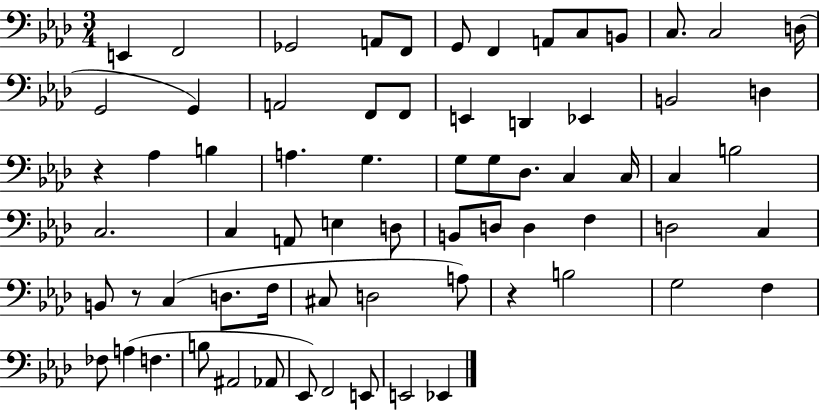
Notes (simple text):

E2/q F2/h Gb2/h A2/e F2/e G2/e F2/q A2/e C3/e B2/e C3/e. C3/h D3/s G2/h G2/q A2/h F2/e F2/e E2/q D2/q Eb2/q B2/h D3/q R/q Ab3/q B3/q A3/q. G3/q. G3/e G3/e Db3/e. C3/q C3/s C3/q B3/h C3/h. C3/q A2/e E3/q D3/e B2/e D3/e D3/q F3/q D3/h C3/q B2/e R/e C3/q D3/e. F3/s C#3/e D3/h A3/e R/q B3/h G3/h F3/q Fb3/e A3/q F3/q. B3/e A#2/h Ab2/e Eb2/e F2/h E2/e E2/h Eb2/q